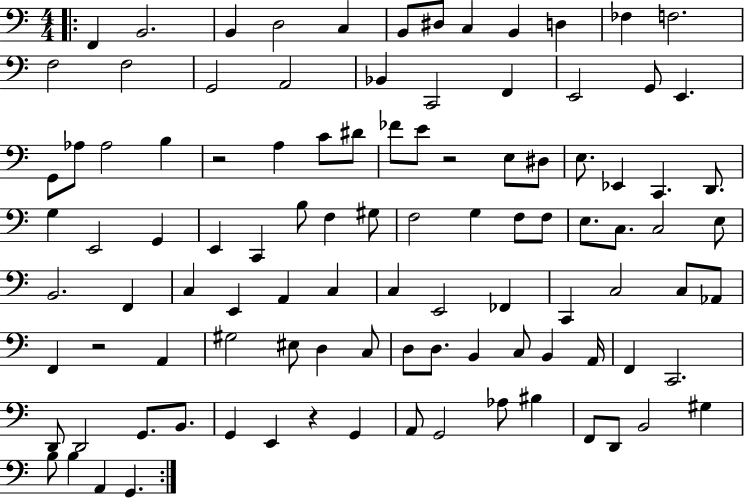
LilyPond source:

{
  \clef bass
  \numericTimeSignature
  \time 4/4
  \key c \major
  \repeat volta 2 { \bar ".|:" f,4 b,2. | b,4 d2 c4 | b,8 dis8 c4 b,4 d4 | fes4 f2. | \break f2 f2 | g,2 a,2 | bes,4 c,2 f,4 | e,2 g,8 e,4. | \break g,8 aes8 aes2 b4 | r2 a4 c'8 dis'8 | fes'8 e'8 r2 e8 dis8 | e8. ees,4 c,4. d,8. | \break g4 e,2 g,4 | e,4 c,4 b8 f4 gis8 | f2 g4 f8 f8 | e8. c8. c2 e8 | \break b,2. f,4 | c4 e,4 a,4 c4 | c4 e,2 fes,4 | c,4 c2 c8 aes,8 | \break f,4 r2 a,4 | gis2 eis8 d4 c8 | d8 d8. b,4 c8 b,4 a,16 | f,4 c,2. | \break d,8 d,2 g,8. b,8. | g,4 e,4 r4 g,4 | a,8 g,2 aes8 bis4 | f,8 d,8 b,2 gis4 | \break b8 b4 a,4 g,4. | }
}